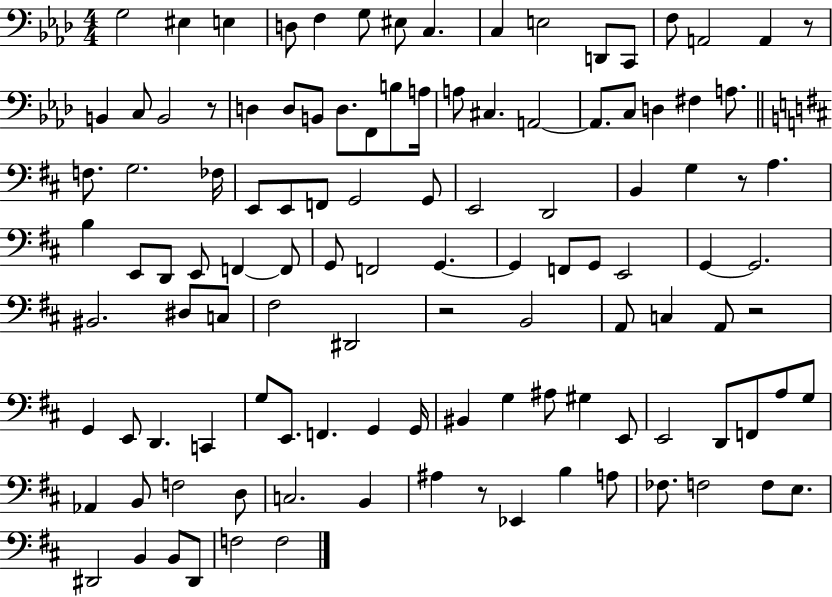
G3/h E#3/q E3/q D3/e F3/q G3/e E#3/e C3/q. C3/q E3/h D2/e C2/e F3/e A2/h A2/q R/e B2/q C3/e B2/h R/e D3/q D3/e B2/e D3/e. F2/e B3/e A3/s A3/e C#3/q. A2/h A2/e. C3/e D3/q F#3/q A3/e. F3/e. G3/h. Fb3/s E2/e E2/e F2/e G2/h G2/e E2/h D2/h B2/q G3/q R/e A3/q. B3/q E2/e D2/e E2/e F2/q F2/e G2/e F2/h G2/q. G2/q F2/e G2/e E2/h G2/q G2/h. B#2/h. D#3/e C3/e F#3/h D#2/h R/h B2/h A2/e C3/q A2/e R/h G2/q E2/e D2/q. C2/q G3/e E2/e. F2/q. G2/q G2/s B#2/q G3/q A#3/e G#3/q E2/e E2/h D2/e F2/e A3/e G3/e Ab2/q B2/e F3/h D3/e C3/h. B2/q A#3/q R/e Eb2/q B3/q A3/e Fb3/e. F3/h F3/e E3/e. D#2/h B2/q B2/e D#2/e F3/h F3/h